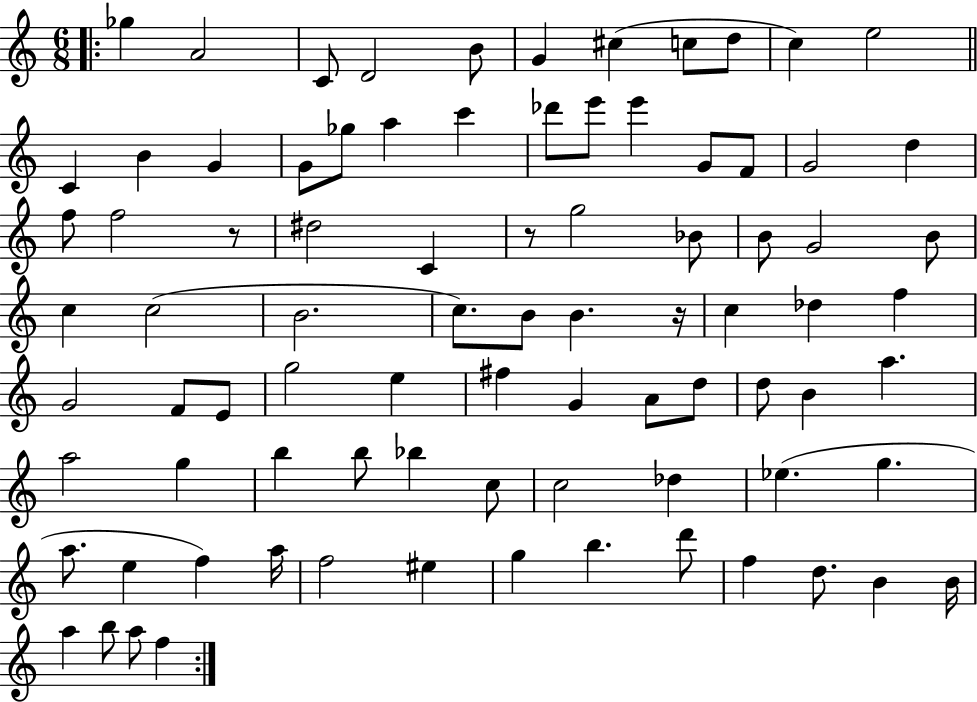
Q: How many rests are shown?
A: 3